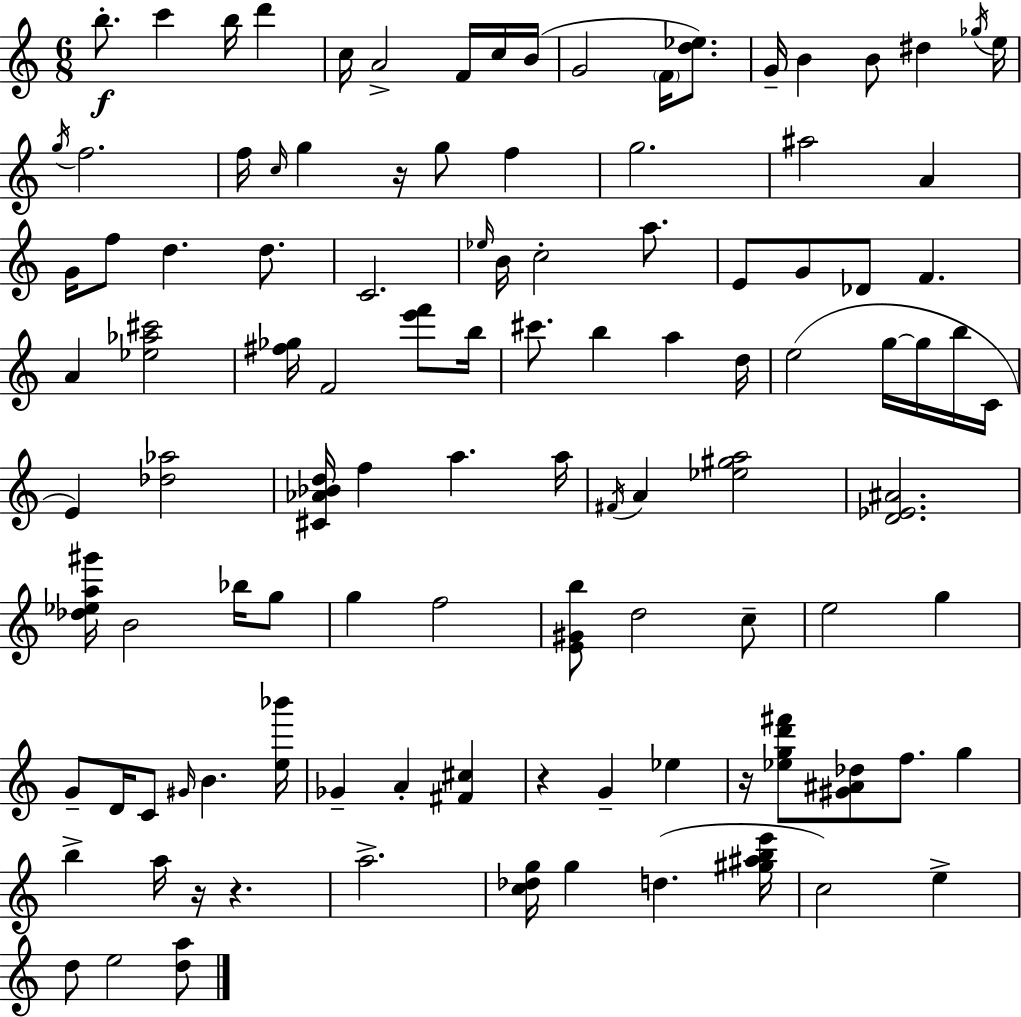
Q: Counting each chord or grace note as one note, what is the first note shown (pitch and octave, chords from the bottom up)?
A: B5